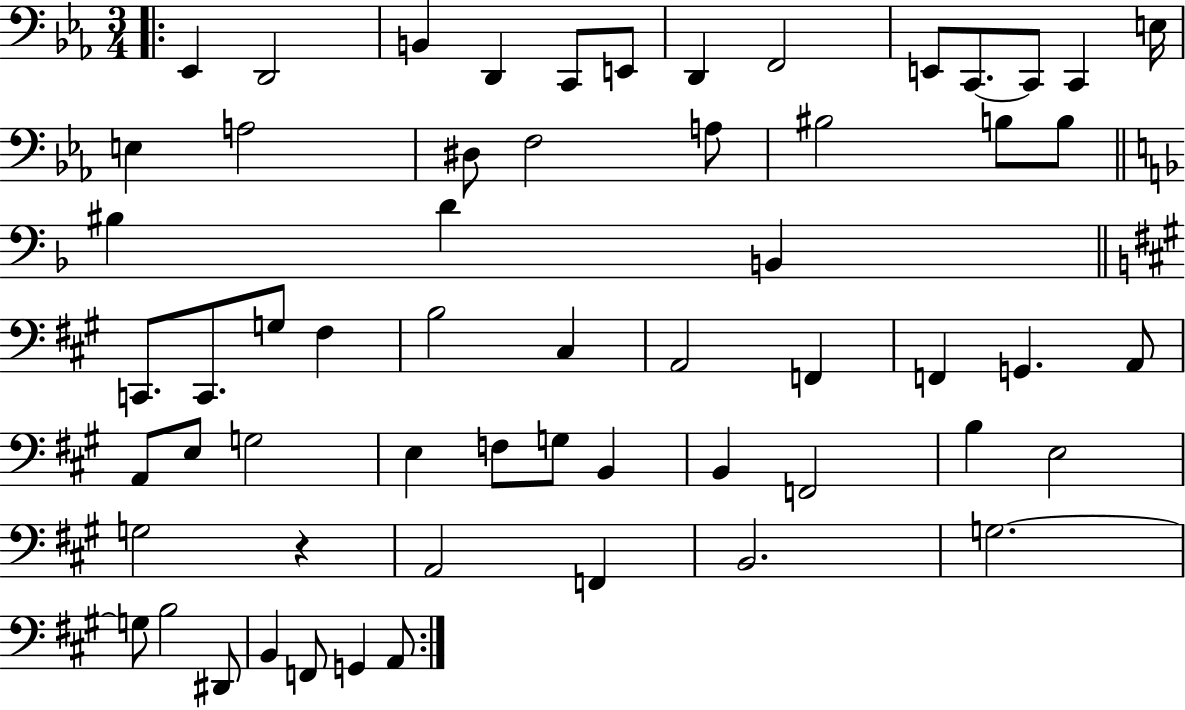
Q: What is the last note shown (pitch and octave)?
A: A2